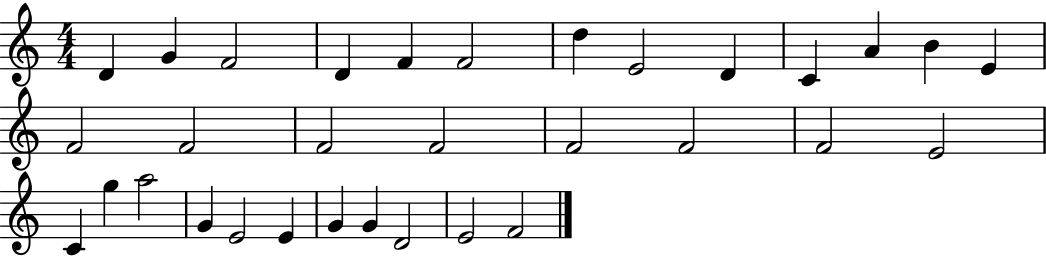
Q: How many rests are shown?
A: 0